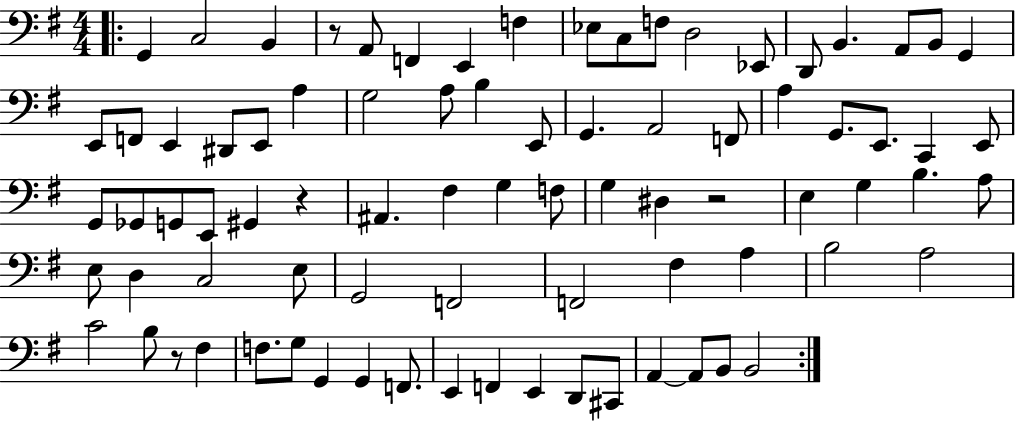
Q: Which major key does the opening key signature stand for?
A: G major